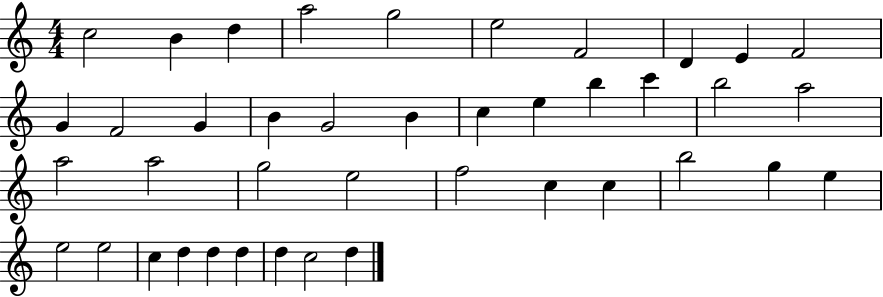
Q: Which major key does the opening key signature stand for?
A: C major